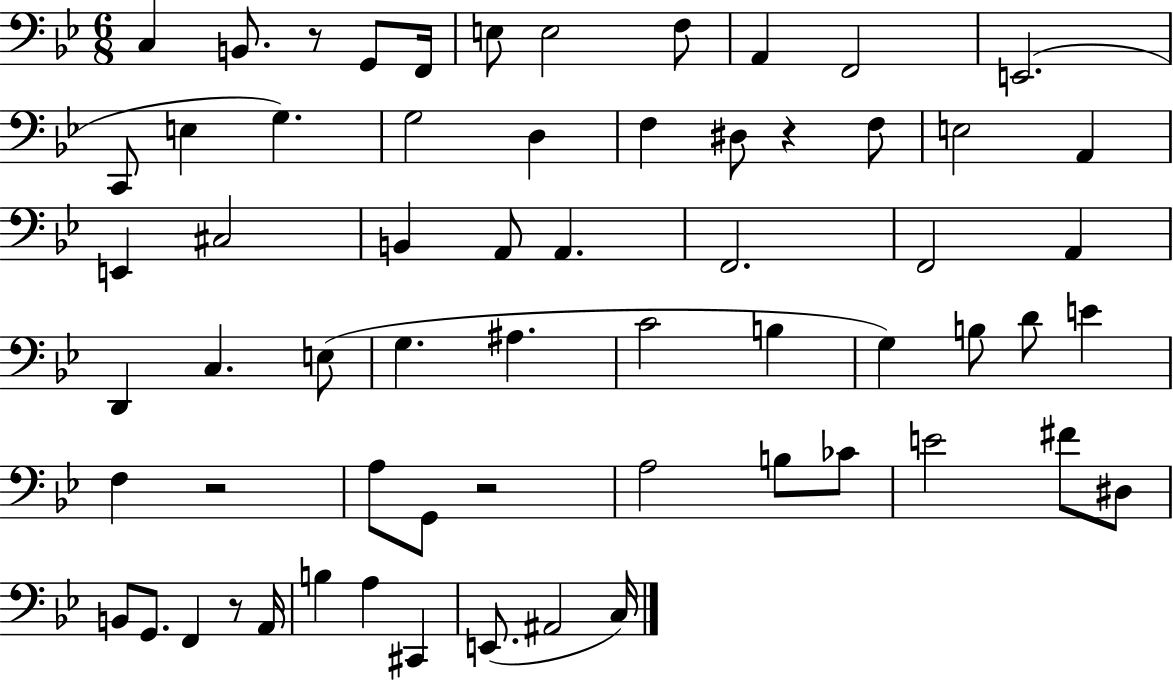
X:1
T:
M:6/8
L:1/8
K:Bb clef=bass
C,2 =B,,3/2 z G,, F,,/2 | =E, =E,4 F, | A,,2 F,,4 | (=E,,6 |
C,, =E,2 G,3) | G,4 D,2 | F,2 ^D, z2 F, | =E,4 A,,2 |
=E,,2 ^C,4 | =B,,2 A,, A,,3 | F,,6 | F,,4 A,,2 |
D,,2 C,3 (=E, | G,3 ^A,3 | C4 =B,2 | G,2) =B, D =E2 |
F,2 z4 | A, G,, z4 | A,4 =B, _C | =E4 ^F ^D, |
=B,, G,,3/2 F,,2 z A,,/2 | =B,2 A,2 ^C,,2 | (=E,,3/2 ^A,,4 C,/2) |]